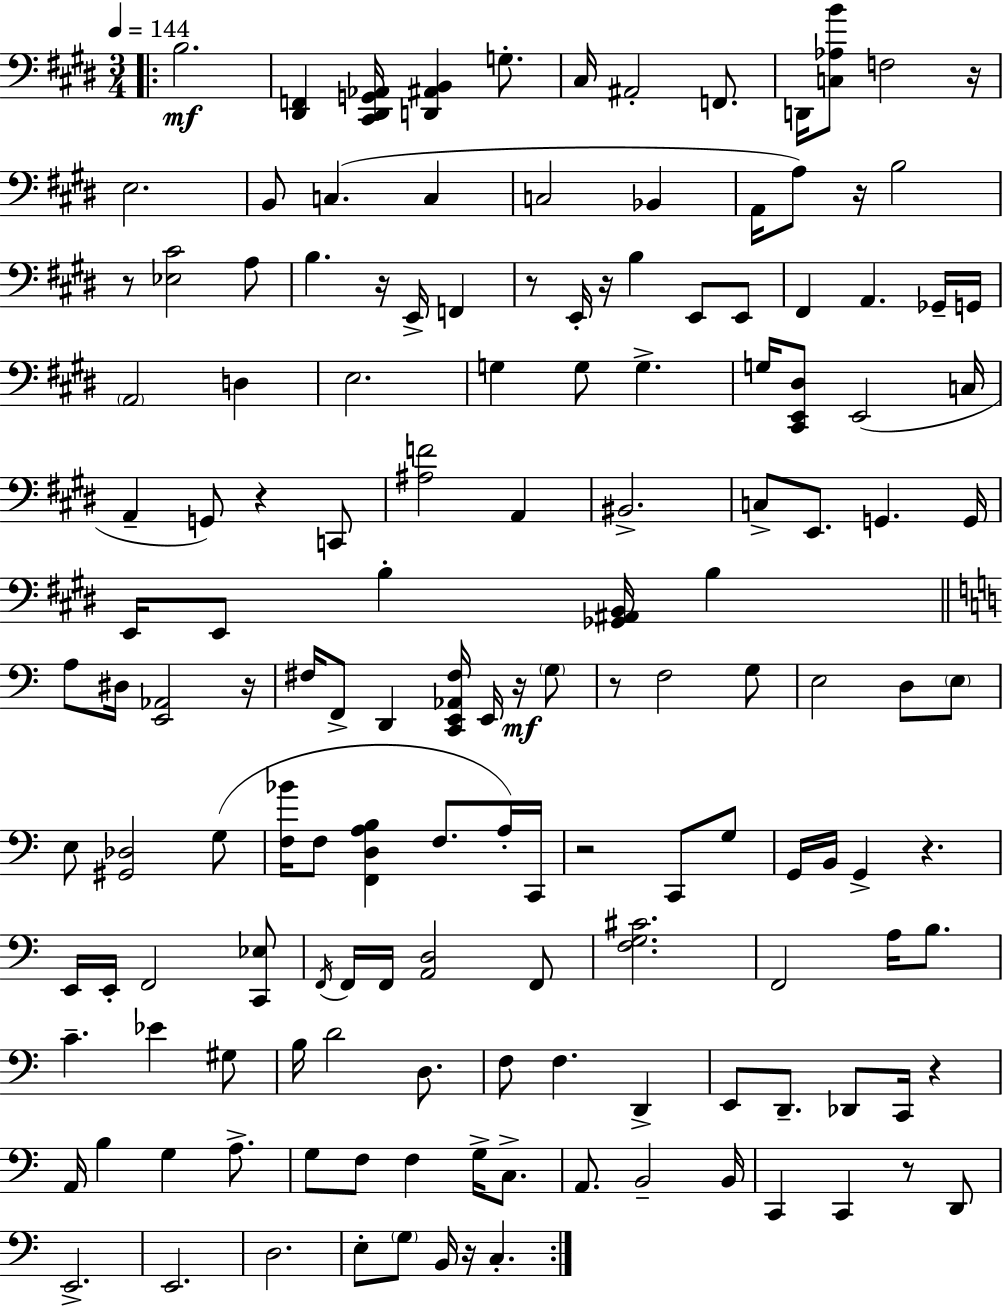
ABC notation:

X:1
T:
M:3/4
L:1/8
Q:1/4=144
K:E clef=bass
|: !mf!B,6 | [D,,=F,,]2 [C,,D,,=G,,_A,,]/2 [=D,,^A,,B,,]2 .=G,3/2 | C,/2 .^A,,4 =F,,3/2 | =D,,/2 [=C,_A,B] =F,4 z/2 |
E,6 | B,, (=C,3 =C,2 | =C,4 _B,,2 | A,,/2 A,) z/2 B,4 |
z [_E,C]4 A, | B,3 z/2 !accent!E,,/2 =F,,2 | z .E,,/2 z/2 B,2 E,, E,, | F,,2 A,,3 !tenuto!_G,,/2 =G,,/2 |
A,,4 =D,2 | E,6 | =G,2 =G, !accent!=G,3 | =G,/2 [C,,E,,D,] (E,,4 =C,/2 |
!tenuto!A,,2 =G,,) z2 =C,, | [^A,=F]4 =A,,2 | !accent!^B,,6 | !accent!=C, E,,3/2 =G,,3 =G,,/2 |
E,,/2 E,, .B,2 [_G,,^A,,B,,]/2 B,2 ||
K:C clef=bass
A, ^D,/2 [E,,_A,,]4 z/2 | ^F,/2 !accent!=F,, D,,2 [C,,E,,_A,,^F,]/2 E,,/2 !mf!z/2 G, | z F,4 G, | E,4 D, E, |
E, [^G,,_D,]4 (=G, | [F,_B]/2 F, [F,,D,A,=B,]2 F,3/2 .A,/2) C,,/2 | z4 C,, G, | G,,/2 B,,/2 !accent!G,,2 z3 |
E,,/2 .E,,/2 F,,4 [C,,_E,] | {/F,,/2} F,,/2 F,,/2 [A,,D,]4 F,, | [F,G,^C]6 | F,,4 A,/2 B,3/2 |
!tenuto!C3 _E2 ^G, | B,/2 D4 D,3/2 | F, F,3 !accent!D,,2 | E,, !tenuto!D,,3/2 _D,, C,,/2 z2 |
A,,/2 B,2 G,2 !accent!A,3/2 | G, F, F,2 !accent!G,/2 !accent!C,3/2 | A,,3/2 !tenuto!B,,4 B,,/2 | C,,2 C,,2 z D,, |
!accent!E,,6 | E,,6 | D,6 | .E, G, B,,/2 z/2 .C,3 :|